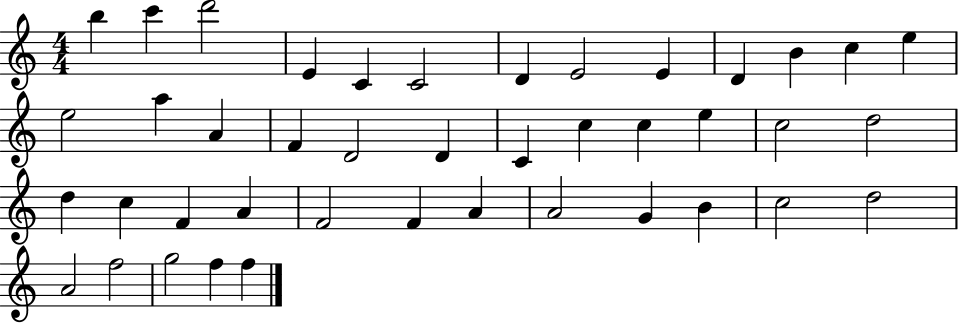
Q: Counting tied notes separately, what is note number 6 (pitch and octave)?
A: C4